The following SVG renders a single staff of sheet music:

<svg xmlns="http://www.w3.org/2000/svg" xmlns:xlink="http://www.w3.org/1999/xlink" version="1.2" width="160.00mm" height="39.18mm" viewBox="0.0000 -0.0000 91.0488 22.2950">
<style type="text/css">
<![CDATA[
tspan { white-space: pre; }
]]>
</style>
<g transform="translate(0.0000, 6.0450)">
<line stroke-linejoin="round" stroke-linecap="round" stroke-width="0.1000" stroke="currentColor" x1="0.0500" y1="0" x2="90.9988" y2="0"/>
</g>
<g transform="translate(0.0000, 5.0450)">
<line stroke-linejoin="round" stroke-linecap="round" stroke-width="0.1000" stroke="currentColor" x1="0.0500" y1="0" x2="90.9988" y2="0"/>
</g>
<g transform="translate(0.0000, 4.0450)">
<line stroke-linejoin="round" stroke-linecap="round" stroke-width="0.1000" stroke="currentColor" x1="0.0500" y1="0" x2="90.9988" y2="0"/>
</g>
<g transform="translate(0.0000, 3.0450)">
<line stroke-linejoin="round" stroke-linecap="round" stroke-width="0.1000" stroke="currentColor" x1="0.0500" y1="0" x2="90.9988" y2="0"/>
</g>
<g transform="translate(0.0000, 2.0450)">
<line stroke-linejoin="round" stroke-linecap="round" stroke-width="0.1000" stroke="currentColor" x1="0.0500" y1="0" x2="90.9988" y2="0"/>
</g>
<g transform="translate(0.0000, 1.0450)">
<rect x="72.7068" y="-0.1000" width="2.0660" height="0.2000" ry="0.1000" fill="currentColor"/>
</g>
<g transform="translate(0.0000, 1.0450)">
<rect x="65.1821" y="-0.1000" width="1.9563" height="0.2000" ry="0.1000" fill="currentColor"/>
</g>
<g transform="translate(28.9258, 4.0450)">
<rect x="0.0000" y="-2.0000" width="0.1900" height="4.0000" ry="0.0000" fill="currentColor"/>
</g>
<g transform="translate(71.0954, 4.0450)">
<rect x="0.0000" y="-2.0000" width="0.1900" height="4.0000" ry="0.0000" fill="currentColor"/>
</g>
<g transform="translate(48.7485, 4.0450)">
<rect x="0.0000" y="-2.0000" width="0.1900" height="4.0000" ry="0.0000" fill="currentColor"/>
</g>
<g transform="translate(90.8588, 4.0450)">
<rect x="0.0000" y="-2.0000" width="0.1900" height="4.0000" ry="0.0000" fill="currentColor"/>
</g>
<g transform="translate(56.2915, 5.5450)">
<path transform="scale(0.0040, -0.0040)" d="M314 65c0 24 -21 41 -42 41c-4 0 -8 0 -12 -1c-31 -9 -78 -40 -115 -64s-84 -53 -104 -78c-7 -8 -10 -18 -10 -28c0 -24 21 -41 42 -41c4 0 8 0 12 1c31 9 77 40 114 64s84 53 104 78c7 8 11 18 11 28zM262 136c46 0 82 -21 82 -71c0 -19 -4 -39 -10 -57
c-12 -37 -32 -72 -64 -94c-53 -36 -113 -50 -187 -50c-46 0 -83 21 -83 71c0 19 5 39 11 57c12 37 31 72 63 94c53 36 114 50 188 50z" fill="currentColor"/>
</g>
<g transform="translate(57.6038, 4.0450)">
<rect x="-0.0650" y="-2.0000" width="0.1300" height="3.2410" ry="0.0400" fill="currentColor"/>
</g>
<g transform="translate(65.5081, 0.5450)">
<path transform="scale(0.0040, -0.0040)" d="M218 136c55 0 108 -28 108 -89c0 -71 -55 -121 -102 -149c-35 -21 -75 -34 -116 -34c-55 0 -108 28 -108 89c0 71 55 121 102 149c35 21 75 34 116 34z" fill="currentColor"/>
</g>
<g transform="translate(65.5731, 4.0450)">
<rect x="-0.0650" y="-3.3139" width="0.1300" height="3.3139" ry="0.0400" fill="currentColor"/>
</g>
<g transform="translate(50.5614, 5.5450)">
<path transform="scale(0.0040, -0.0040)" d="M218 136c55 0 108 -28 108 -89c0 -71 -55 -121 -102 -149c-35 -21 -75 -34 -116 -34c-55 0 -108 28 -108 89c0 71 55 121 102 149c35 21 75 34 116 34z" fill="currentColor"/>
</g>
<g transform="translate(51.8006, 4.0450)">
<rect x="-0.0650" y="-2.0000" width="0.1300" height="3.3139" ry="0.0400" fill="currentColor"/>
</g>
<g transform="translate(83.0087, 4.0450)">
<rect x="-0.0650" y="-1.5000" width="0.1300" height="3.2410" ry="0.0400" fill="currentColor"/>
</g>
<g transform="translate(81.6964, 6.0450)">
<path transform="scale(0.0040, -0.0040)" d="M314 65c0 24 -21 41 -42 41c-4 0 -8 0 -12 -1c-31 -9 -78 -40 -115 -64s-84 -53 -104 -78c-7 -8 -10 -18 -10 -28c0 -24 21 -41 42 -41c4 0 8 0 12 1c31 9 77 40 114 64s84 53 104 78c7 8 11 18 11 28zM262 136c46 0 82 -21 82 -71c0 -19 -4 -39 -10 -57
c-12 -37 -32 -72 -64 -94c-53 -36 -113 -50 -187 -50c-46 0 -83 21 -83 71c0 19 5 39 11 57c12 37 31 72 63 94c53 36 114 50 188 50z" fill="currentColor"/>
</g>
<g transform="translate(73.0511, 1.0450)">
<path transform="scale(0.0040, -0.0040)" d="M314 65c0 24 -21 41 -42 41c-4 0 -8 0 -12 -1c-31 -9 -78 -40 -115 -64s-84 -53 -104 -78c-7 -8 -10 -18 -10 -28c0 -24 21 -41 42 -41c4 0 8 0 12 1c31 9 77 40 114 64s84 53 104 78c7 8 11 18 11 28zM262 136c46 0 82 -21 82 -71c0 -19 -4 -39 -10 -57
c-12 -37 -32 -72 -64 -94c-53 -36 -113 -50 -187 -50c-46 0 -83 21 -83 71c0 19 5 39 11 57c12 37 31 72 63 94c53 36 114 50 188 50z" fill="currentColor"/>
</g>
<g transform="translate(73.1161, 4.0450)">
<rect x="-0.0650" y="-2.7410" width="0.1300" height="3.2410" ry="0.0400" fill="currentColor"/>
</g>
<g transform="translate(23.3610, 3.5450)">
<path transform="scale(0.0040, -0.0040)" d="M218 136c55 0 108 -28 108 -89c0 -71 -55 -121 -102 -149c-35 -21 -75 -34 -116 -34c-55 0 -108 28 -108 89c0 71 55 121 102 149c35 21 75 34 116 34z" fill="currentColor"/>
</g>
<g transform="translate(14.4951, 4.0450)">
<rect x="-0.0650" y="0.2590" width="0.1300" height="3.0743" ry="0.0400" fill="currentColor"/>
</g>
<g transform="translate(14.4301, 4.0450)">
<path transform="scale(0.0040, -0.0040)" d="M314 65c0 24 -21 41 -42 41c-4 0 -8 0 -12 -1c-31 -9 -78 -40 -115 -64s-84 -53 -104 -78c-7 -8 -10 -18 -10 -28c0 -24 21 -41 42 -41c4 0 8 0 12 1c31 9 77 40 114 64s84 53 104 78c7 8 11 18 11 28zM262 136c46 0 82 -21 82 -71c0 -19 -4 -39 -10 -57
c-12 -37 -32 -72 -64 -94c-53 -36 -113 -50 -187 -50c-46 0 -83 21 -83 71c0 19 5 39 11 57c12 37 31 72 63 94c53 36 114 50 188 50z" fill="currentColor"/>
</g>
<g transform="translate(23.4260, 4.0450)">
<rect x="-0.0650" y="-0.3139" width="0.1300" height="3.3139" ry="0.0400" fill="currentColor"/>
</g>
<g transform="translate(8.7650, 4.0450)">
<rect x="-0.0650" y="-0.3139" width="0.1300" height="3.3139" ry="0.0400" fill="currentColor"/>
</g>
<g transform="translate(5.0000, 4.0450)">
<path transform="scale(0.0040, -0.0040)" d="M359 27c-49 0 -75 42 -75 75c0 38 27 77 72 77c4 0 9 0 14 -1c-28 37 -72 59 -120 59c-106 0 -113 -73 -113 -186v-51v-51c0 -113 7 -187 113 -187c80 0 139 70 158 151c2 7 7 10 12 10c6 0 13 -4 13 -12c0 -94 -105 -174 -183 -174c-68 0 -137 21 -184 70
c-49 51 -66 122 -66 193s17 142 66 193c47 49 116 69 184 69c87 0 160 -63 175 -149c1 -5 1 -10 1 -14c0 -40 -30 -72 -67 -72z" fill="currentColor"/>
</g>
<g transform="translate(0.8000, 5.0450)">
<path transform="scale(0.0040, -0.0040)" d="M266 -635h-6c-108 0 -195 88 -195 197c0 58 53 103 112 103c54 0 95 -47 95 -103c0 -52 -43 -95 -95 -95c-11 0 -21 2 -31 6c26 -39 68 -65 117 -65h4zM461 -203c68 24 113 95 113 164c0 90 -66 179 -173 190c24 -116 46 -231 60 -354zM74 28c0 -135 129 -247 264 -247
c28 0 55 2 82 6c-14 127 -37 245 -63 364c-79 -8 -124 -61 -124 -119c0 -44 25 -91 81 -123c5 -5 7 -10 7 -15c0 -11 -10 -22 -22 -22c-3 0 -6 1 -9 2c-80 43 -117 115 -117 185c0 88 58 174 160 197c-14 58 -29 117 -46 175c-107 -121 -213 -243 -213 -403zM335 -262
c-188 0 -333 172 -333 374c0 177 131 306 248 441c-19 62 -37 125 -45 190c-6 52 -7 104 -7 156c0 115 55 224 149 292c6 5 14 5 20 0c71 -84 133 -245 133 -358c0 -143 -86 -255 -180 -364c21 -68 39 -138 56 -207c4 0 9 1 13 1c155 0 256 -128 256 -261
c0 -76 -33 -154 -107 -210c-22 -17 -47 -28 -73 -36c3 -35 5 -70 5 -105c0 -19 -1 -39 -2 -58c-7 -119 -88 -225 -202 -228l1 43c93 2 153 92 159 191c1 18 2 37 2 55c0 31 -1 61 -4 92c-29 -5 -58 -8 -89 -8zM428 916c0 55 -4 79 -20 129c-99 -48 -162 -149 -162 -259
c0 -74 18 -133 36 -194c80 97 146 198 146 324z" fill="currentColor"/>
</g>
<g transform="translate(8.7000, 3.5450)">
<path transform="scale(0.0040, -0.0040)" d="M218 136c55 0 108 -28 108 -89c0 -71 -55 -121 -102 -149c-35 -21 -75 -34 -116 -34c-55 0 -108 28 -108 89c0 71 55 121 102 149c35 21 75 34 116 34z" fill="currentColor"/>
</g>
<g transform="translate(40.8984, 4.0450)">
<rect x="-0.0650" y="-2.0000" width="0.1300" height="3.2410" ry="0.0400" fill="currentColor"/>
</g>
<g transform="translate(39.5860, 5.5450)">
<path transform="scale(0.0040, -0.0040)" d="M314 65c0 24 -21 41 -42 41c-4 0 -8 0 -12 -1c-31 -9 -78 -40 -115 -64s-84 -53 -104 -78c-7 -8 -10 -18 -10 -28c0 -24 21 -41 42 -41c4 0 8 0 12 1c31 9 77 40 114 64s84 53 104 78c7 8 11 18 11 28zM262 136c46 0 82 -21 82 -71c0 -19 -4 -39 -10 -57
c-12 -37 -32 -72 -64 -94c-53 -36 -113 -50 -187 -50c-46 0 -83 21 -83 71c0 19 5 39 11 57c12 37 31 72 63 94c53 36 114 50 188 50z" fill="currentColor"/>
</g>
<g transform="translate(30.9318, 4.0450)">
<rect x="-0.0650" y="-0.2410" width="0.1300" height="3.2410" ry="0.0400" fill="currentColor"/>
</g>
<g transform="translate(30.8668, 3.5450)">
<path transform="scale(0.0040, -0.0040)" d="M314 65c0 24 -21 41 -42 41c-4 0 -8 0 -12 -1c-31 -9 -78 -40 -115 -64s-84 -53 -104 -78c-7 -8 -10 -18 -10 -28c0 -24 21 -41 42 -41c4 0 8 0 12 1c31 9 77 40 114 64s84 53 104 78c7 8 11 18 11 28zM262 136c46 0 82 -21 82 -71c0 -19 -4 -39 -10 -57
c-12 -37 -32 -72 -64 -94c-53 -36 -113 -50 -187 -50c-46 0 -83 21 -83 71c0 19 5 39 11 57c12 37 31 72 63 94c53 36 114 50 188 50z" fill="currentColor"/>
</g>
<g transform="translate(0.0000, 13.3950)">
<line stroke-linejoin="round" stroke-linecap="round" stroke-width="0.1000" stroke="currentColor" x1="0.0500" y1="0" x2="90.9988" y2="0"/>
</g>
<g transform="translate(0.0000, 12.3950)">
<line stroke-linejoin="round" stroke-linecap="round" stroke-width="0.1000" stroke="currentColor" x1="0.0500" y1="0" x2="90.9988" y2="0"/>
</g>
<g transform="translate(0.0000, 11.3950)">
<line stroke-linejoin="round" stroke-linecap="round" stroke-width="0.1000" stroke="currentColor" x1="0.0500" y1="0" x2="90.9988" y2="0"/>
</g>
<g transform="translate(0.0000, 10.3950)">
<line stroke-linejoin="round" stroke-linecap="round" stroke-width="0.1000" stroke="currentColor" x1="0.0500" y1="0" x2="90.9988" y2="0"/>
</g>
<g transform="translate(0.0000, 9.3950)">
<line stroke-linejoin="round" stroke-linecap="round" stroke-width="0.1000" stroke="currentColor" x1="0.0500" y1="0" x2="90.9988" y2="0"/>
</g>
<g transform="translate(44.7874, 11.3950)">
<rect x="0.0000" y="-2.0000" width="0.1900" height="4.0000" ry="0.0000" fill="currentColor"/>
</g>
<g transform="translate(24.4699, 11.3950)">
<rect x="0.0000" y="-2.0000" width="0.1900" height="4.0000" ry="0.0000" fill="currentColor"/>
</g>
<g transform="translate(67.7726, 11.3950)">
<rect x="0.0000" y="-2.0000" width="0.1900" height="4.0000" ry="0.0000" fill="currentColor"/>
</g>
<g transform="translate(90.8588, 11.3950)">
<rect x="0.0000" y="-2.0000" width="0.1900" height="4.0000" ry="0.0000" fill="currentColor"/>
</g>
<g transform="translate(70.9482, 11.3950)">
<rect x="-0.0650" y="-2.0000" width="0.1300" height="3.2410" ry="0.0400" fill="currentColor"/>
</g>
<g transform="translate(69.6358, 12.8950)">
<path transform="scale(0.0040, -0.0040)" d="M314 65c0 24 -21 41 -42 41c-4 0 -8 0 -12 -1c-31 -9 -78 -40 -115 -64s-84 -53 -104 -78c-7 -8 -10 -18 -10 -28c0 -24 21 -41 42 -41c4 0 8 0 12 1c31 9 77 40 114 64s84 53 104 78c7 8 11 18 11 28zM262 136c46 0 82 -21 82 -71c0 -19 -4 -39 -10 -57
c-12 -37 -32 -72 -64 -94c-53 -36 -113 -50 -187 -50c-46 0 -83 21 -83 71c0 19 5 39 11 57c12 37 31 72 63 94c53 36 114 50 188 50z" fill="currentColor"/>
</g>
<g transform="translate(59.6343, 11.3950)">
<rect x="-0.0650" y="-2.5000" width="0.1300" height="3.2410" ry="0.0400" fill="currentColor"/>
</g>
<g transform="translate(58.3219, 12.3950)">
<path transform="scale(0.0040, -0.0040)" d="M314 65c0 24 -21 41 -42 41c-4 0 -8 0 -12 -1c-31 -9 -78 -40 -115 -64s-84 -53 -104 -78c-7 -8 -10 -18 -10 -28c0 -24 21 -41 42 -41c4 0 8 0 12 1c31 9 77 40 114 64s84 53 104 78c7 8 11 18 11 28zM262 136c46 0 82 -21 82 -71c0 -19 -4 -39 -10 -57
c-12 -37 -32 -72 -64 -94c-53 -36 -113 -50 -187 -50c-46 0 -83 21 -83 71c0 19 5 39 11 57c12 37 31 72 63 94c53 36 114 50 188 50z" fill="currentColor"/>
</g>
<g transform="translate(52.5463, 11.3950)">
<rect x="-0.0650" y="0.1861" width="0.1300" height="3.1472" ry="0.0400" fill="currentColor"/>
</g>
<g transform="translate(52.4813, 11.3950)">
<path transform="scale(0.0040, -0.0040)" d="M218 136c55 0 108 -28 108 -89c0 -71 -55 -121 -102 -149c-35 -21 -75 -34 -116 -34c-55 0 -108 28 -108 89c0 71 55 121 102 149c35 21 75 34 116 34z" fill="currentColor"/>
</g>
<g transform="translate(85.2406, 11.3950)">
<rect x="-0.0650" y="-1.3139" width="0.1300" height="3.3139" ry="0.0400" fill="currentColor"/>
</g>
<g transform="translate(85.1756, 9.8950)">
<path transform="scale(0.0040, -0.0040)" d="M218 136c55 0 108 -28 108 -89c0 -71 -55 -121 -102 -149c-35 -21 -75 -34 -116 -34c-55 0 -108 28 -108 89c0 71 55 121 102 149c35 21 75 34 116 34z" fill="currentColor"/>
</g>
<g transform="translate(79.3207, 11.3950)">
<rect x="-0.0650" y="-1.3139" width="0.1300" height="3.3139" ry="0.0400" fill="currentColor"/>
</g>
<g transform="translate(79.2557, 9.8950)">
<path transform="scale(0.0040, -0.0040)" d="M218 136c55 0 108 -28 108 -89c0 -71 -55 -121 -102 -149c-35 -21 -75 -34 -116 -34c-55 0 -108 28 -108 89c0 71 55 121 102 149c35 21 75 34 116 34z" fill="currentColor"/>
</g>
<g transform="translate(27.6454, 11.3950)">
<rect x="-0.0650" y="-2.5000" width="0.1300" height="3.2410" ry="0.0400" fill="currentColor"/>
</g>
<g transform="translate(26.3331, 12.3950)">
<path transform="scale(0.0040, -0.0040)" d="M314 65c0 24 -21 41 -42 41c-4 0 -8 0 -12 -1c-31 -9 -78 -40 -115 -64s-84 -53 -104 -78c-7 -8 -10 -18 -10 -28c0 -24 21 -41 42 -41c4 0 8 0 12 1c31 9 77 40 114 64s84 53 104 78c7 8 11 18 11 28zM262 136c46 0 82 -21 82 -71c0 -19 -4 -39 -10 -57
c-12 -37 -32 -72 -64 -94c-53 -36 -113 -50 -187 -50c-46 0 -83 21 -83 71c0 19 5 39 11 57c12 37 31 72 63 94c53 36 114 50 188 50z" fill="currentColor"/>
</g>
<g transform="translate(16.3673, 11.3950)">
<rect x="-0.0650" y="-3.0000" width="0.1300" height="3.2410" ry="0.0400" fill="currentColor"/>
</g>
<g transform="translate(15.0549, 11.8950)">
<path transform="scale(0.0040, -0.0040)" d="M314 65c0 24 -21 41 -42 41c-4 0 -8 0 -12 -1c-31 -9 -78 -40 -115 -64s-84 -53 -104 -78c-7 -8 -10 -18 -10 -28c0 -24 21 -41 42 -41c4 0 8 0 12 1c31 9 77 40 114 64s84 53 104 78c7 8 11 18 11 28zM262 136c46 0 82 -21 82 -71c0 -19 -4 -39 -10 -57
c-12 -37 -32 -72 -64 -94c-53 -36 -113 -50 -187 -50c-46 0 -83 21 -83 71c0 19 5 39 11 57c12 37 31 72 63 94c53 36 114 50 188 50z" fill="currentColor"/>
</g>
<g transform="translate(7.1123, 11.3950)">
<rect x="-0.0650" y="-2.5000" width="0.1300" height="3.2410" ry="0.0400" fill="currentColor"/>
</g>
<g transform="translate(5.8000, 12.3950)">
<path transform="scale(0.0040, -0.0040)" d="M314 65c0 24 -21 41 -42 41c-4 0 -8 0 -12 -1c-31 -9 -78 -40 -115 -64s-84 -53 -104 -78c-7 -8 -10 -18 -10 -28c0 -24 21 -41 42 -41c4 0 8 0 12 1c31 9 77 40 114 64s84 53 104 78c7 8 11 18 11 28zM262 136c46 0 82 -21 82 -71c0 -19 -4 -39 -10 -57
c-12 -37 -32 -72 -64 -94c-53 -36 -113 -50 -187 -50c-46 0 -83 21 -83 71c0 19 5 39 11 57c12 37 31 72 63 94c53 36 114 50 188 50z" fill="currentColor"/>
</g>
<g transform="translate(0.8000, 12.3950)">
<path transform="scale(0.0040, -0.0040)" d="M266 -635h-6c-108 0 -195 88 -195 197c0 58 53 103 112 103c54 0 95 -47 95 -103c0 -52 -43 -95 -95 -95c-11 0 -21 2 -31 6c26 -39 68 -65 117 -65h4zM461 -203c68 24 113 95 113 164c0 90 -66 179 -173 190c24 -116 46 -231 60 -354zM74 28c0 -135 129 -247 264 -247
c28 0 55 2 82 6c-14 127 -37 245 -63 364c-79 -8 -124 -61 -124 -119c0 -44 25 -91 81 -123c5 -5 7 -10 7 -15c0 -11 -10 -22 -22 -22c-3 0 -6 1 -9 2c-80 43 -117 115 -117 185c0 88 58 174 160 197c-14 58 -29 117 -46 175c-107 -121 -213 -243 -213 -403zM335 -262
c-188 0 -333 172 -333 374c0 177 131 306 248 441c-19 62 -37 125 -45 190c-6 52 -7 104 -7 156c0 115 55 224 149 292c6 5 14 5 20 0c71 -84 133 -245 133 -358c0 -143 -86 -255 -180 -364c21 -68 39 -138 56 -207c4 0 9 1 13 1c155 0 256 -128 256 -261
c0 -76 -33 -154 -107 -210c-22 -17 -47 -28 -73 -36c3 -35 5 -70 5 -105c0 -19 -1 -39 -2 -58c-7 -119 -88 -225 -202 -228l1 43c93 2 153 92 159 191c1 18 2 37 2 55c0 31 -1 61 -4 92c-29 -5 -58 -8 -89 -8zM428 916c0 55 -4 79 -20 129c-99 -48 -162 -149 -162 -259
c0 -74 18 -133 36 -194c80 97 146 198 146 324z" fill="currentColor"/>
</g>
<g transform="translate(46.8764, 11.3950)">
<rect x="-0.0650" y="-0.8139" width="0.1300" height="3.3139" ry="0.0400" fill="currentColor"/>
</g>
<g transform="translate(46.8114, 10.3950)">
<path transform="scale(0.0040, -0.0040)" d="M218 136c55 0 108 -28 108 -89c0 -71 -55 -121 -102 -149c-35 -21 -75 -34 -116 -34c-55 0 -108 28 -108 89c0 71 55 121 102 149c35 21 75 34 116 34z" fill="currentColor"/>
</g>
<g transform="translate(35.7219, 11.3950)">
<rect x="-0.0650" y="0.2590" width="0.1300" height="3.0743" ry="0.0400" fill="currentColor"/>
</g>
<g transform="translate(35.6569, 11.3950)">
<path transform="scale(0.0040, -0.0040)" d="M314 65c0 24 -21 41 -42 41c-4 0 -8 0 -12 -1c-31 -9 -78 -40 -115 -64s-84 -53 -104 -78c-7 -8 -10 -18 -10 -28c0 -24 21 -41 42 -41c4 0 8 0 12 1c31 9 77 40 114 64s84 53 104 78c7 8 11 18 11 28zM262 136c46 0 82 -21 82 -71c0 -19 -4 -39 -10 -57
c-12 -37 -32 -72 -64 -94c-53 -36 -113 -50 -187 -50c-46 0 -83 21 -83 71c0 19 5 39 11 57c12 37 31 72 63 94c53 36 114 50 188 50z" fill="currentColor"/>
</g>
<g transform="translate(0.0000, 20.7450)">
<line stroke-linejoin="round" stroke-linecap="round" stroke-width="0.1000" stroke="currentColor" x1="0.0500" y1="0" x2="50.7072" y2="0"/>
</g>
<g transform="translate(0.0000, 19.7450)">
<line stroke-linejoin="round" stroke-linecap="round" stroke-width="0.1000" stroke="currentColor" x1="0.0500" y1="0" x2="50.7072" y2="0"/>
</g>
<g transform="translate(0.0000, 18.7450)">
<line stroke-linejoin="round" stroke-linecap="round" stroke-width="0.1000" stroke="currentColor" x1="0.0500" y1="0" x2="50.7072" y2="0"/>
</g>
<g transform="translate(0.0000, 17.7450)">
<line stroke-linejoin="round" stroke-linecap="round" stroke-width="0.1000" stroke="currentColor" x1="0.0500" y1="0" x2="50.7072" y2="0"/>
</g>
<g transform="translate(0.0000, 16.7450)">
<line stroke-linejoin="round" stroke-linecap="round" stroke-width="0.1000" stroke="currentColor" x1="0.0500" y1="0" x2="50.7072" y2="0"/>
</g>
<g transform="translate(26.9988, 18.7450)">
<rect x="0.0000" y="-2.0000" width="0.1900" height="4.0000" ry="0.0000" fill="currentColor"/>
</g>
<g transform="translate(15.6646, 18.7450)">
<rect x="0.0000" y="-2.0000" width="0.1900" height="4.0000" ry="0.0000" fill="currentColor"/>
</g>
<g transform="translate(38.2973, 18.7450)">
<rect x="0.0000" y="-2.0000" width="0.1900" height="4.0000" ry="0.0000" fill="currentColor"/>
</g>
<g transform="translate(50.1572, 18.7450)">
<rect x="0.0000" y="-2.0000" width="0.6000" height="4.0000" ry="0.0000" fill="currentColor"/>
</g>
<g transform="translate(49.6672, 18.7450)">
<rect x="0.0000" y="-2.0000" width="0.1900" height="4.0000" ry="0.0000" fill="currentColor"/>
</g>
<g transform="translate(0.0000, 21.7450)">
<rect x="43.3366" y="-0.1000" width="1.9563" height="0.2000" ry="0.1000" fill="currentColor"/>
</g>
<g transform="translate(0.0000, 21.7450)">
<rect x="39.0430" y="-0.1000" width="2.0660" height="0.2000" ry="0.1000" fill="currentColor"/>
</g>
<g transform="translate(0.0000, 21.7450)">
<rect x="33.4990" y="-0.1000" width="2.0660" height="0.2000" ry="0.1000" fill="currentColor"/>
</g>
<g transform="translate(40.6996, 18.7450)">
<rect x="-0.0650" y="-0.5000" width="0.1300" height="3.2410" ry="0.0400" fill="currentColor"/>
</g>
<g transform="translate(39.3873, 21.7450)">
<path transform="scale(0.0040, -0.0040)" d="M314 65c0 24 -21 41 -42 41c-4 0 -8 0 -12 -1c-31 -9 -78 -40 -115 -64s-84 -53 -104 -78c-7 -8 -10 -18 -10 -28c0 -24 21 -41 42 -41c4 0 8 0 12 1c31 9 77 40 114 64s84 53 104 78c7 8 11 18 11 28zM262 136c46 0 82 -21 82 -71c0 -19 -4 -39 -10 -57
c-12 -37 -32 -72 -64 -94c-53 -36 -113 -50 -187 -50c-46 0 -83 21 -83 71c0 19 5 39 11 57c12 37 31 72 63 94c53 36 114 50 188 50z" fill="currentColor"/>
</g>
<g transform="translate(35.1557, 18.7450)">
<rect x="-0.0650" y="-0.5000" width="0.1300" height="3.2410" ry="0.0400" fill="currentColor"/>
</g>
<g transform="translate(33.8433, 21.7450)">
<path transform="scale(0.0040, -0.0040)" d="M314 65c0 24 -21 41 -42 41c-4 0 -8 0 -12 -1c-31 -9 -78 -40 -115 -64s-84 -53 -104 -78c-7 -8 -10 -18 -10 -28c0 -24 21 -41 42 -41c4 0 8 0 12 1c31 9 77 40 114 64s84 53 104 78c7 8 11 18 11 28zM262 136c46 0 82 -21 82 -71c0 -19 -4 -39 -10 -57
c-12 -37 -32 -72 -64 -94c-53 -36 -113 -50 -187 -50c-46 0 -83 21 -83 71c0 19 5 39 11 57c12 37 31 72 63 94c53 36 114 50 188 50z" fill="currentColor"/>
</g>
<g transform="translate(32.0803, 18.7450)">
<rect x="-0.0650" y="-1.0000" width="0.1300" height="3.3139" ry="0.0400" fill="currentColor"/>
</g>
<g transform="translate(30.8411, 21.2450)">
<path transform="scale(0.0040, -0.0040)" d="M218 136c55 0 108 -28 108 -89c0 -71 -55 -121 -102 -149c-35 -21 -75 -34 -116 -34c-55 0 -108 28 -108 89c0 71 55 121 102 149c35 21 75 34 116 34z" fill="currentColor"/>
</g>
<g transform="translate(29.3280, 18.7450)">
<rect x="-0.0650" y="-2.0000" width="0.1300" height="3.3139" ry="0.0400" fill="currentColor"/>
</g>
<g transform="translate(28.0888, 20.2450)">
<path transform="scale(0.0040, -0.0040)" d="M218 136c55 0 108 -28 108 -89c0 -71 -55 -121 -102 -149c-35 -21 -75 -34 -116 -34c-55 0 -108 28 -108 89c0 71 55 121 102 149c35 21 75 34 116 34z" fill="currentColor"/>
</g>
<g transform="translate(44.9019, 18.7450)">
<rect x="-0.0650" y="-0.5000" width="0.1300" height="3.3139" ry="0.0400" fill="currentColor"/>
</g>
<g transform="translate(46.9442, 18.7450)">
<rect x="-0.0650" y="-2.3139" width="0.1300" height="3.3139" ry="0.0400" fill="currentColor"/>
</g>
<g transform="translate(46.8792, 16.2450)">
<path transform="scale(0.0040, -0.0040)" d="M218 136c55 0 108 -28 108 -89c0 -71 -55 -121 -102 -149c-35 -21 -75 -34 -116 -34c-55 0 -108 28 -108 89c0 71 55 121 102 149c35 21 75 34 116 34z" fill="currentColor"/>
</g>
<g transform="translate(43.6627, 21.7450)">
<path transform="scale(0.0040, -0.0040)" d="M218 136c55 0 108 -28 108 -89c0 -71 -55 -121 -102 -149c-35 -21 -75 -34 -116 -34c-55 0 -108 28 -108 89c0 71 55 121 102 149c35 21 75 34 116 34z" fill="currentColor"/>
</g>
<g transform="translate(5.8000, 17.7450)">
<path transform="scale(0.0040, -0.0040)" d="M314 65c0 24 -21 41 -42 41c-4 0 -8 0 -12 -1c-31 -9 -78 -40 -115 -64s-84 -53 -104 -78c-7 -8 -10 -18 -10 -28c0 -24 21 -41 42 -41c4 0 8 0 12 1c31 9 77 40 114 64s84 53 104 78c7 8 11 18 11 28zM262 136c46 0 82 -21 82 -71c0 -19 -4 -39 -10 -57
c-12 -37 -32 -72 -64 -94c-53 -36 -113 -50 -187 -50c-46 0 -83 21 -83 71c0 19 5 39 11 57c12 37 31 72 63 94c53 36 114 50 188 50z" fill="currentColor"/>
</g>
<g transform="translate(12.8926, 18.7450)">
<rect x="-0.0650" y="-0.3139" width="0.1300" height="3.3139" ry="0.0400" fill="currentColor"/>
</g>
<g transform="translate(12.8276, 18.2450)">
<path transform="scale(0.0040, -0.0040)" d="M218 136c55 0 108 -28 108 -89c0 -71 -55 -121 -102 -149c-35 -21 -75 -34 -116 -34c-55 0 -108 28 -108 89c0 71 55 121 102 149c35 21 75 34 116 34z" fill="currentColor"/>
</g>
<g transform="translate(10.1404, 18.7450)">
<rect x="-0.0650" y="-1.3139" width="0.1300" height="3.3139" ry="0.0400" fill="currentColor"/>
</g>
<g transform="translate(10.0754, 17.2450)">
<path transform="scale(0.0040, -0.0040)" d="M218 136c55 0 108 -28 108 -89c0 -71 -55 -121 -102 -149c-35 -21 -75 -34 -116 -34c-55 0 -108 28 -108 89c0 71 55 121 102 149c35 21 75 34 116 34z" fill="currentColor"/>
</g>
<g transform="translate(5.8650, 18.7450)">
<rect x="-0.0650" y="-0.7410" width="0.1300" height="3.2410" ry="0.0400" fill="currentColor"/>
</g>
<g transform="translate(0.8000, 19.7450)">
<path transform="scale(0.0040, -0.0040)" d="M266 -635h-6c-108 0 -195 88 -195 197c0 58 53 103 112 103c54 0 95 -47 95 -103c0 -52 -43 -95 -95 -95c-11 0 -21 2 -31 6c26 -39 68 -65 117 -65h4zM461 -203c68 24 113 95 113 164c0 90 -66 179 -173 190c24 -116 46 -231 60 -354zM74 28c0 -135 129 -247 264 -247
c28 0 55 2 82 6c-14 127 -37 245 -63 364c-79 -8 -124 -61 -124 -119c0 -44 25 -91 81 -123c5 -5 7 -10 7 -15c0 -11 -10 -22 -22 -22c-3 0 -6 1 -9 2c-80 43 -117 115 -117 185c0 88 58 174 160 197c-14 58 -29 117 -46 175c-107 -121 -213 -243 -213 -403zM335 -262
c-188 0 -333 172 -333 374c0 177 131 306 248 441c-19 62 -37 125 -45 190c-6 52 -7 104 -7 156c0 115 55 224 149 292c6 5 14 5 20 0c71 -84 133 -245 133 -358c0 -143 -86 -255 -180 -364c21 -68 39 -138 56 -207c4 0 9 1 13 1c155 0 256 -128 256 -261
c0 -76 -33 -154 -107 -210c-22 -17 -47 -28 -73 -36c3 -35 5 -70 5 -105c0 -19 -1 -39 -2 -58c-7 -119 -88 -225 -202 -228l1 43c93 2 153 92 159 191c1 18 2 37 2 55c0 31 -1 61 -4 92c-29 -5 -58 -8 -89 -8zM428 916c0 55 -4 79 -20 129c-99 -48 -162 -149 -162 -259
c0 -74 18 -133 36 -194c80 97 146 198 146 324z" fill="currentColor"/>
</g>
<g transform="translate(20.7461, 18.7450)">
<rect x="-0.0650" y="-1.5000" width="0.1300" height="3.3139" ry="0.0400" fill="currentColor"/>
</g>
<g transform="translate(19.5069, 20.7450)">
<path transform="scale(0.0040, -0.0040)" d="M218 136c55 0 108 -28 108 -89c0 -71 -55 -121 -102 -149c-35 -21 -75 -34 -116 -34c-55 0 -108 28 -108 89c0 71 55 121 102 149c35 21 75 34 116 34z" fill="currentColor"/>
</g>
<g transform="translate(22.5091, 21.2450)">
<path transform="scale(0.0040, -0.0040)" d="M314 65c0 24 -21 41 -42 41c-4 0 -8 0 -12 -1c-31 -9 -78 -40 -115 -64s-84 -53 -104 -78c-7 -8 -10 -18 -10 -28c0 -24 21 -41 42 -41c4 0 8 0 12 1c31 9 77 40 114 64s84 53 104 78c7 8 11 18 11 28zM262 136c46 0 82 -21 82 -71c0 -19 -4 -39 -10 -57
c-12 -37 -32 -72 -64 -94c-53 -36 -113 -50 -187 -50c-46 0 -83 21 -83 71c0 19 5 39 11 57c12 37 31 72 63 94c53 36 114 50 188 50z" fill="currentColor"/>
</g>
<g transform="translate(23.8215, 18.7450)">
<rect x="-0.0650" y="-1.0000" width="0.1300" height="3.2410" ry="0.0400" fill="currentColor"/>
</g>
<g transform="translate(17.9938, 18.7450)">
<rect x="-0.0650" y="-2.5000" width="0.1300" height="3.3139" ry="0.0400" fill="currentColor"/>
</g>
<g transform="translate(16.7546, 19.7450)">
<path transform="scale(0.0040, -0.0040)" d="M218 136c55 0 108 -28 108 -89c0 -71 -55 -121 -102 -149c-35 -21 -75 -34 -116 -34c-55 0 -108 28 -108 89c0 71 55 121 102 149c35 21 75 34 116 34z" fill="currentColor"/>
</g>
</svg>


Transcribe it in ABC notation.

X:1
T:
M:C
L:1/8
K:C
c2 B4 c2 | c4 F4 | F2 F4 b2 | a4 E4 |
G4 A4 | G4 B4 | d2 B2 G4 | F4 e2 e2 |
d4 e2 c2 | G2 E2 D4 | F2 D2 C4 | C4 C2 g2 |]